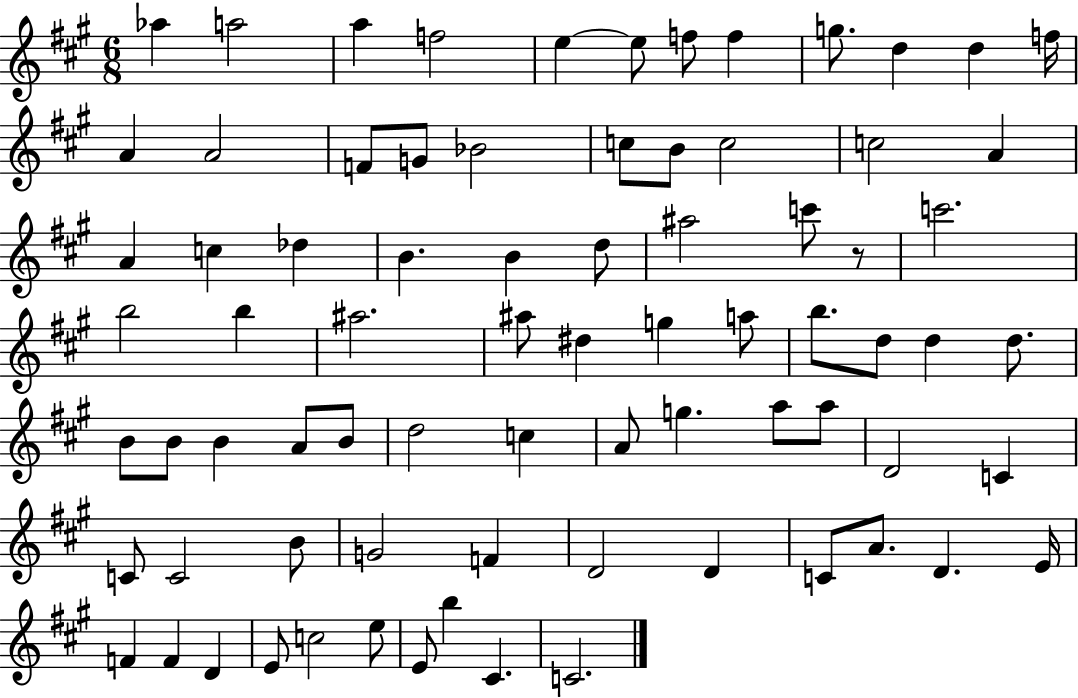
{
  \clef treble
  \numericTimeSignature
  \time 6/8
  \key a \major
  aes''4 a''2 | a''4 f''2 | e''4~ e''8 f''8 f''4 | g''8. d''4 d''4 f''16 | \break a'4 a'2 | f'8 g'8 bes'2 | c''8 b'8 c''2 | c''2 a'4 | \break a'4 c''4 des''4 | b'4. b'4 d''8 | ais''2 c'''8 r8 | c'''2. | \break b''2 b''4 | ais''2. | ais''8 dis''4 g''4 a''8 | b''8. d''8 d''4 d''8. | \break b'8 b'8 b'4 a'8 b'8 | d''2 c''4 | a'8 g''4. a''8 a''8 | d'2 c'4 | \break c'8 c'2 b'8 | g'2 f'4 | d'2 d'4 | c'8 a'8. d'4. e'16 | \break f'4 f'4 d'4 | e'8 c''2 e''8 | e'8 b''4 cis'4. | c'2. | \break \bar "|."
}